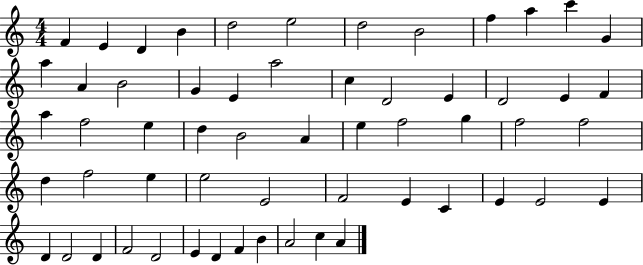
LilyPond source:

{
  \clef treble
  \numericTimeSignature
  \time 4/4
  \key c \major
  f'4 e'4 d'4 b'4 | d''2 e''2 | d''2 b'2 | f''4 a''4 c'''4 g'4 | \break a''4 a'4 b'2 | g'4 e'4 a''2 | c''4 d'2 e'4 | d'2 e'4 f'4 | \break a''4 f''2 e''4 | d''4 b'2 a'4 | e''4 f''2 g''4 | f''2 f''2 | \break d''4 f''2 e''4 | e''2 e'2 | f'2 e'4 c'4 | e'4 e'2 e'4 | \break d'4 d'2 d'4 | f'2 d'2 | e'4 d'4 f'4 b'4 | a'2 c''4 a'4 | \break \bar "|."
}